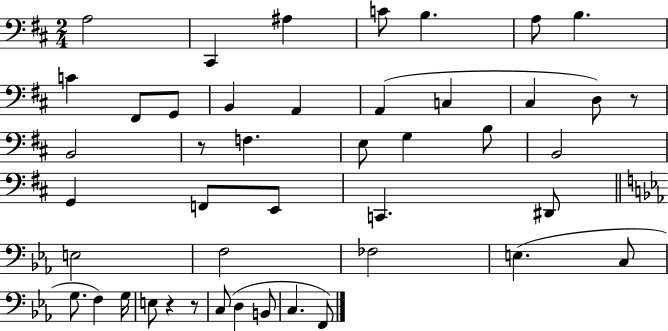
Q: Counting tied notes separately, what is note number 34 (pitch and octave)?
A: F3